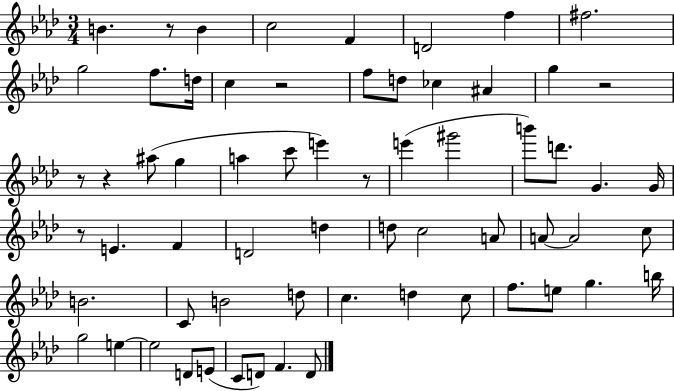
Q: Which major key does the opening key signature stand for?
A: Ab major